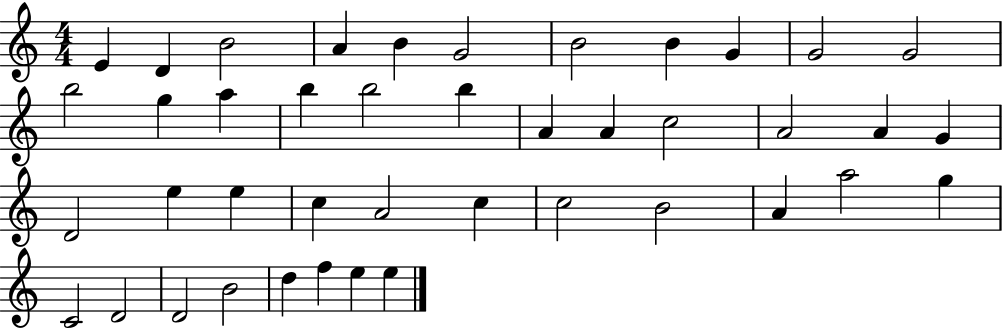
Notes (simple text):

E4/q D4/q B4/h A4/q B4/q G4/h B4/h B4/q G4/q G4/h G4/h B5/h G5/q A5/q B5/q B5/h B5/q A4/q A4/q C5/h A4/h A4/q G4/q D4/h E5/q E5/q C5/q A4/h C5/q C5/h B4/h A4/q A5/h G5/q C4/h D4/h D4/h B4/h D5/q F5/q E5/q E5/q